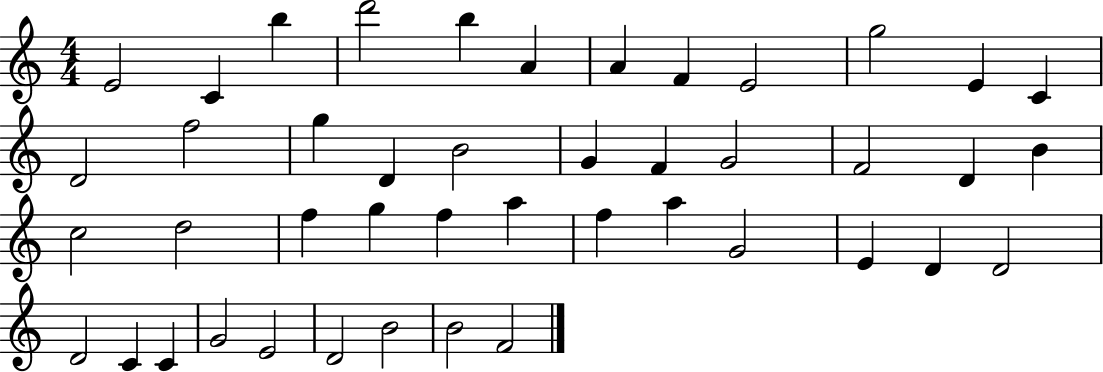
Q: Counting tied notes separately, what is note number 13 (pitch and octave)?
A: D4